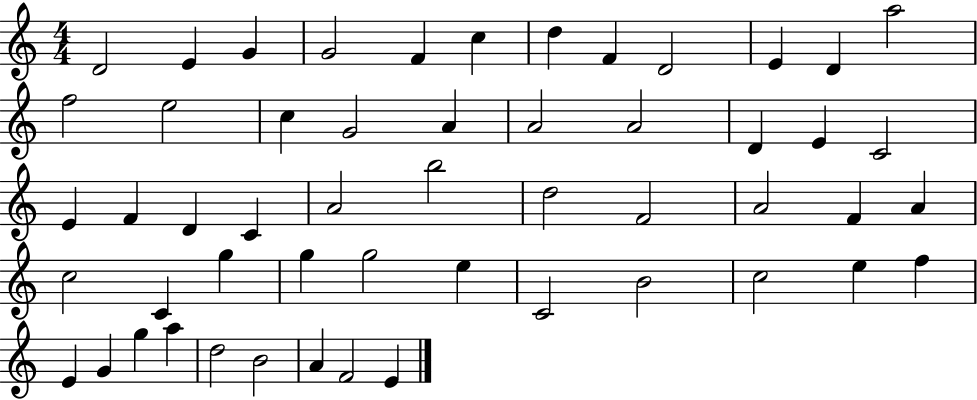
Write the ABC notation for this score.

X:1
T:
M:4/4
L:1/8
K:C
D4 E2 G2 | G4 F2 c2 | d2 F2 D4 | E2 D2 a4 |
f4 e4 | c2 G4 A2 | A4 A4 | D2 E2 C4 |
E2 F2 D2 C2 | A4 b4 | d4 F4 | A4 F2 A2 |
c4 C2 g2 | g2 g4 e2 | C4 B4 | c4 e2 f2 |
E2 G2 g2 a2 | d4 B4 | A2 F4 E2 |]